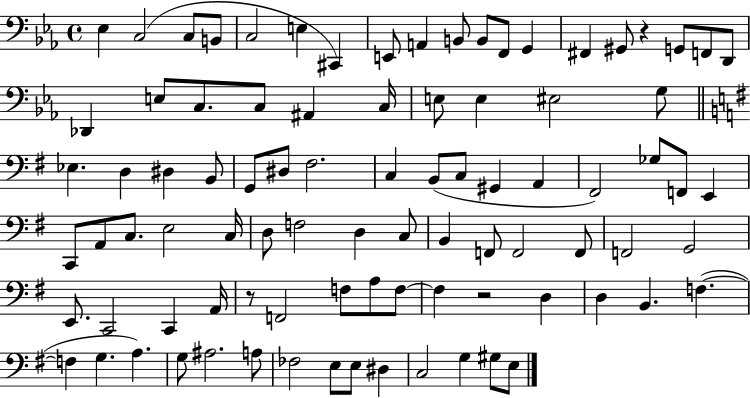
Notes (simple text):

Eb3/q C3/h C3/e B2/e C3/h E3/q C#2/q E2/e A2/q B2/e B2/e F2/e G2/q F#2/q G#2/e R/q G2/e F2/e D2/e Db2/q E3/e C3/e. C3/e A#2/q C3/s E3/e E3/q E#3/h G3/e Eb3/q. D3/q D#3/q B2/e G2/e D#3/e F#3/h. C3/q B2/e C3/e G#2/q A2/q F#2/h Gb3/e F2/e E2/q C2/e A2/e C3/e. E3/h C3/s D3/e F3/h D3/q C3/e B2/q F2/e F2/h F2/e F2/h G2/h E2/e. C2/h C2/q A2/s R/e F2/h F3/e A3/e F3/e F3/q R/h D3/q D3/q B2/q. F3/q. F3/q G3/q. A3/q. G3/e A#3/h. A3/e Fb3/h E3/e E3/e D#3/q C3/h G3/q G#3/e E3/e